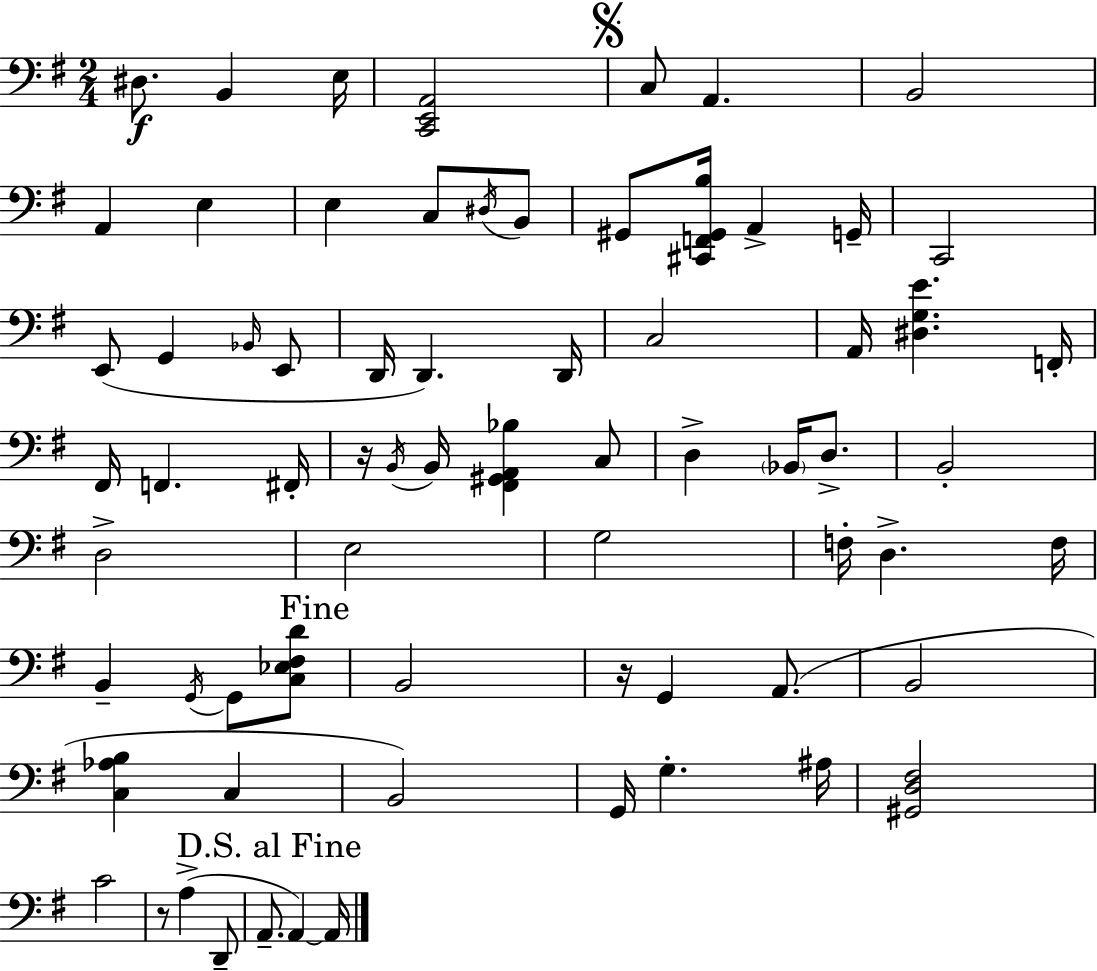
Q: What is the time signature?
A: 2/4